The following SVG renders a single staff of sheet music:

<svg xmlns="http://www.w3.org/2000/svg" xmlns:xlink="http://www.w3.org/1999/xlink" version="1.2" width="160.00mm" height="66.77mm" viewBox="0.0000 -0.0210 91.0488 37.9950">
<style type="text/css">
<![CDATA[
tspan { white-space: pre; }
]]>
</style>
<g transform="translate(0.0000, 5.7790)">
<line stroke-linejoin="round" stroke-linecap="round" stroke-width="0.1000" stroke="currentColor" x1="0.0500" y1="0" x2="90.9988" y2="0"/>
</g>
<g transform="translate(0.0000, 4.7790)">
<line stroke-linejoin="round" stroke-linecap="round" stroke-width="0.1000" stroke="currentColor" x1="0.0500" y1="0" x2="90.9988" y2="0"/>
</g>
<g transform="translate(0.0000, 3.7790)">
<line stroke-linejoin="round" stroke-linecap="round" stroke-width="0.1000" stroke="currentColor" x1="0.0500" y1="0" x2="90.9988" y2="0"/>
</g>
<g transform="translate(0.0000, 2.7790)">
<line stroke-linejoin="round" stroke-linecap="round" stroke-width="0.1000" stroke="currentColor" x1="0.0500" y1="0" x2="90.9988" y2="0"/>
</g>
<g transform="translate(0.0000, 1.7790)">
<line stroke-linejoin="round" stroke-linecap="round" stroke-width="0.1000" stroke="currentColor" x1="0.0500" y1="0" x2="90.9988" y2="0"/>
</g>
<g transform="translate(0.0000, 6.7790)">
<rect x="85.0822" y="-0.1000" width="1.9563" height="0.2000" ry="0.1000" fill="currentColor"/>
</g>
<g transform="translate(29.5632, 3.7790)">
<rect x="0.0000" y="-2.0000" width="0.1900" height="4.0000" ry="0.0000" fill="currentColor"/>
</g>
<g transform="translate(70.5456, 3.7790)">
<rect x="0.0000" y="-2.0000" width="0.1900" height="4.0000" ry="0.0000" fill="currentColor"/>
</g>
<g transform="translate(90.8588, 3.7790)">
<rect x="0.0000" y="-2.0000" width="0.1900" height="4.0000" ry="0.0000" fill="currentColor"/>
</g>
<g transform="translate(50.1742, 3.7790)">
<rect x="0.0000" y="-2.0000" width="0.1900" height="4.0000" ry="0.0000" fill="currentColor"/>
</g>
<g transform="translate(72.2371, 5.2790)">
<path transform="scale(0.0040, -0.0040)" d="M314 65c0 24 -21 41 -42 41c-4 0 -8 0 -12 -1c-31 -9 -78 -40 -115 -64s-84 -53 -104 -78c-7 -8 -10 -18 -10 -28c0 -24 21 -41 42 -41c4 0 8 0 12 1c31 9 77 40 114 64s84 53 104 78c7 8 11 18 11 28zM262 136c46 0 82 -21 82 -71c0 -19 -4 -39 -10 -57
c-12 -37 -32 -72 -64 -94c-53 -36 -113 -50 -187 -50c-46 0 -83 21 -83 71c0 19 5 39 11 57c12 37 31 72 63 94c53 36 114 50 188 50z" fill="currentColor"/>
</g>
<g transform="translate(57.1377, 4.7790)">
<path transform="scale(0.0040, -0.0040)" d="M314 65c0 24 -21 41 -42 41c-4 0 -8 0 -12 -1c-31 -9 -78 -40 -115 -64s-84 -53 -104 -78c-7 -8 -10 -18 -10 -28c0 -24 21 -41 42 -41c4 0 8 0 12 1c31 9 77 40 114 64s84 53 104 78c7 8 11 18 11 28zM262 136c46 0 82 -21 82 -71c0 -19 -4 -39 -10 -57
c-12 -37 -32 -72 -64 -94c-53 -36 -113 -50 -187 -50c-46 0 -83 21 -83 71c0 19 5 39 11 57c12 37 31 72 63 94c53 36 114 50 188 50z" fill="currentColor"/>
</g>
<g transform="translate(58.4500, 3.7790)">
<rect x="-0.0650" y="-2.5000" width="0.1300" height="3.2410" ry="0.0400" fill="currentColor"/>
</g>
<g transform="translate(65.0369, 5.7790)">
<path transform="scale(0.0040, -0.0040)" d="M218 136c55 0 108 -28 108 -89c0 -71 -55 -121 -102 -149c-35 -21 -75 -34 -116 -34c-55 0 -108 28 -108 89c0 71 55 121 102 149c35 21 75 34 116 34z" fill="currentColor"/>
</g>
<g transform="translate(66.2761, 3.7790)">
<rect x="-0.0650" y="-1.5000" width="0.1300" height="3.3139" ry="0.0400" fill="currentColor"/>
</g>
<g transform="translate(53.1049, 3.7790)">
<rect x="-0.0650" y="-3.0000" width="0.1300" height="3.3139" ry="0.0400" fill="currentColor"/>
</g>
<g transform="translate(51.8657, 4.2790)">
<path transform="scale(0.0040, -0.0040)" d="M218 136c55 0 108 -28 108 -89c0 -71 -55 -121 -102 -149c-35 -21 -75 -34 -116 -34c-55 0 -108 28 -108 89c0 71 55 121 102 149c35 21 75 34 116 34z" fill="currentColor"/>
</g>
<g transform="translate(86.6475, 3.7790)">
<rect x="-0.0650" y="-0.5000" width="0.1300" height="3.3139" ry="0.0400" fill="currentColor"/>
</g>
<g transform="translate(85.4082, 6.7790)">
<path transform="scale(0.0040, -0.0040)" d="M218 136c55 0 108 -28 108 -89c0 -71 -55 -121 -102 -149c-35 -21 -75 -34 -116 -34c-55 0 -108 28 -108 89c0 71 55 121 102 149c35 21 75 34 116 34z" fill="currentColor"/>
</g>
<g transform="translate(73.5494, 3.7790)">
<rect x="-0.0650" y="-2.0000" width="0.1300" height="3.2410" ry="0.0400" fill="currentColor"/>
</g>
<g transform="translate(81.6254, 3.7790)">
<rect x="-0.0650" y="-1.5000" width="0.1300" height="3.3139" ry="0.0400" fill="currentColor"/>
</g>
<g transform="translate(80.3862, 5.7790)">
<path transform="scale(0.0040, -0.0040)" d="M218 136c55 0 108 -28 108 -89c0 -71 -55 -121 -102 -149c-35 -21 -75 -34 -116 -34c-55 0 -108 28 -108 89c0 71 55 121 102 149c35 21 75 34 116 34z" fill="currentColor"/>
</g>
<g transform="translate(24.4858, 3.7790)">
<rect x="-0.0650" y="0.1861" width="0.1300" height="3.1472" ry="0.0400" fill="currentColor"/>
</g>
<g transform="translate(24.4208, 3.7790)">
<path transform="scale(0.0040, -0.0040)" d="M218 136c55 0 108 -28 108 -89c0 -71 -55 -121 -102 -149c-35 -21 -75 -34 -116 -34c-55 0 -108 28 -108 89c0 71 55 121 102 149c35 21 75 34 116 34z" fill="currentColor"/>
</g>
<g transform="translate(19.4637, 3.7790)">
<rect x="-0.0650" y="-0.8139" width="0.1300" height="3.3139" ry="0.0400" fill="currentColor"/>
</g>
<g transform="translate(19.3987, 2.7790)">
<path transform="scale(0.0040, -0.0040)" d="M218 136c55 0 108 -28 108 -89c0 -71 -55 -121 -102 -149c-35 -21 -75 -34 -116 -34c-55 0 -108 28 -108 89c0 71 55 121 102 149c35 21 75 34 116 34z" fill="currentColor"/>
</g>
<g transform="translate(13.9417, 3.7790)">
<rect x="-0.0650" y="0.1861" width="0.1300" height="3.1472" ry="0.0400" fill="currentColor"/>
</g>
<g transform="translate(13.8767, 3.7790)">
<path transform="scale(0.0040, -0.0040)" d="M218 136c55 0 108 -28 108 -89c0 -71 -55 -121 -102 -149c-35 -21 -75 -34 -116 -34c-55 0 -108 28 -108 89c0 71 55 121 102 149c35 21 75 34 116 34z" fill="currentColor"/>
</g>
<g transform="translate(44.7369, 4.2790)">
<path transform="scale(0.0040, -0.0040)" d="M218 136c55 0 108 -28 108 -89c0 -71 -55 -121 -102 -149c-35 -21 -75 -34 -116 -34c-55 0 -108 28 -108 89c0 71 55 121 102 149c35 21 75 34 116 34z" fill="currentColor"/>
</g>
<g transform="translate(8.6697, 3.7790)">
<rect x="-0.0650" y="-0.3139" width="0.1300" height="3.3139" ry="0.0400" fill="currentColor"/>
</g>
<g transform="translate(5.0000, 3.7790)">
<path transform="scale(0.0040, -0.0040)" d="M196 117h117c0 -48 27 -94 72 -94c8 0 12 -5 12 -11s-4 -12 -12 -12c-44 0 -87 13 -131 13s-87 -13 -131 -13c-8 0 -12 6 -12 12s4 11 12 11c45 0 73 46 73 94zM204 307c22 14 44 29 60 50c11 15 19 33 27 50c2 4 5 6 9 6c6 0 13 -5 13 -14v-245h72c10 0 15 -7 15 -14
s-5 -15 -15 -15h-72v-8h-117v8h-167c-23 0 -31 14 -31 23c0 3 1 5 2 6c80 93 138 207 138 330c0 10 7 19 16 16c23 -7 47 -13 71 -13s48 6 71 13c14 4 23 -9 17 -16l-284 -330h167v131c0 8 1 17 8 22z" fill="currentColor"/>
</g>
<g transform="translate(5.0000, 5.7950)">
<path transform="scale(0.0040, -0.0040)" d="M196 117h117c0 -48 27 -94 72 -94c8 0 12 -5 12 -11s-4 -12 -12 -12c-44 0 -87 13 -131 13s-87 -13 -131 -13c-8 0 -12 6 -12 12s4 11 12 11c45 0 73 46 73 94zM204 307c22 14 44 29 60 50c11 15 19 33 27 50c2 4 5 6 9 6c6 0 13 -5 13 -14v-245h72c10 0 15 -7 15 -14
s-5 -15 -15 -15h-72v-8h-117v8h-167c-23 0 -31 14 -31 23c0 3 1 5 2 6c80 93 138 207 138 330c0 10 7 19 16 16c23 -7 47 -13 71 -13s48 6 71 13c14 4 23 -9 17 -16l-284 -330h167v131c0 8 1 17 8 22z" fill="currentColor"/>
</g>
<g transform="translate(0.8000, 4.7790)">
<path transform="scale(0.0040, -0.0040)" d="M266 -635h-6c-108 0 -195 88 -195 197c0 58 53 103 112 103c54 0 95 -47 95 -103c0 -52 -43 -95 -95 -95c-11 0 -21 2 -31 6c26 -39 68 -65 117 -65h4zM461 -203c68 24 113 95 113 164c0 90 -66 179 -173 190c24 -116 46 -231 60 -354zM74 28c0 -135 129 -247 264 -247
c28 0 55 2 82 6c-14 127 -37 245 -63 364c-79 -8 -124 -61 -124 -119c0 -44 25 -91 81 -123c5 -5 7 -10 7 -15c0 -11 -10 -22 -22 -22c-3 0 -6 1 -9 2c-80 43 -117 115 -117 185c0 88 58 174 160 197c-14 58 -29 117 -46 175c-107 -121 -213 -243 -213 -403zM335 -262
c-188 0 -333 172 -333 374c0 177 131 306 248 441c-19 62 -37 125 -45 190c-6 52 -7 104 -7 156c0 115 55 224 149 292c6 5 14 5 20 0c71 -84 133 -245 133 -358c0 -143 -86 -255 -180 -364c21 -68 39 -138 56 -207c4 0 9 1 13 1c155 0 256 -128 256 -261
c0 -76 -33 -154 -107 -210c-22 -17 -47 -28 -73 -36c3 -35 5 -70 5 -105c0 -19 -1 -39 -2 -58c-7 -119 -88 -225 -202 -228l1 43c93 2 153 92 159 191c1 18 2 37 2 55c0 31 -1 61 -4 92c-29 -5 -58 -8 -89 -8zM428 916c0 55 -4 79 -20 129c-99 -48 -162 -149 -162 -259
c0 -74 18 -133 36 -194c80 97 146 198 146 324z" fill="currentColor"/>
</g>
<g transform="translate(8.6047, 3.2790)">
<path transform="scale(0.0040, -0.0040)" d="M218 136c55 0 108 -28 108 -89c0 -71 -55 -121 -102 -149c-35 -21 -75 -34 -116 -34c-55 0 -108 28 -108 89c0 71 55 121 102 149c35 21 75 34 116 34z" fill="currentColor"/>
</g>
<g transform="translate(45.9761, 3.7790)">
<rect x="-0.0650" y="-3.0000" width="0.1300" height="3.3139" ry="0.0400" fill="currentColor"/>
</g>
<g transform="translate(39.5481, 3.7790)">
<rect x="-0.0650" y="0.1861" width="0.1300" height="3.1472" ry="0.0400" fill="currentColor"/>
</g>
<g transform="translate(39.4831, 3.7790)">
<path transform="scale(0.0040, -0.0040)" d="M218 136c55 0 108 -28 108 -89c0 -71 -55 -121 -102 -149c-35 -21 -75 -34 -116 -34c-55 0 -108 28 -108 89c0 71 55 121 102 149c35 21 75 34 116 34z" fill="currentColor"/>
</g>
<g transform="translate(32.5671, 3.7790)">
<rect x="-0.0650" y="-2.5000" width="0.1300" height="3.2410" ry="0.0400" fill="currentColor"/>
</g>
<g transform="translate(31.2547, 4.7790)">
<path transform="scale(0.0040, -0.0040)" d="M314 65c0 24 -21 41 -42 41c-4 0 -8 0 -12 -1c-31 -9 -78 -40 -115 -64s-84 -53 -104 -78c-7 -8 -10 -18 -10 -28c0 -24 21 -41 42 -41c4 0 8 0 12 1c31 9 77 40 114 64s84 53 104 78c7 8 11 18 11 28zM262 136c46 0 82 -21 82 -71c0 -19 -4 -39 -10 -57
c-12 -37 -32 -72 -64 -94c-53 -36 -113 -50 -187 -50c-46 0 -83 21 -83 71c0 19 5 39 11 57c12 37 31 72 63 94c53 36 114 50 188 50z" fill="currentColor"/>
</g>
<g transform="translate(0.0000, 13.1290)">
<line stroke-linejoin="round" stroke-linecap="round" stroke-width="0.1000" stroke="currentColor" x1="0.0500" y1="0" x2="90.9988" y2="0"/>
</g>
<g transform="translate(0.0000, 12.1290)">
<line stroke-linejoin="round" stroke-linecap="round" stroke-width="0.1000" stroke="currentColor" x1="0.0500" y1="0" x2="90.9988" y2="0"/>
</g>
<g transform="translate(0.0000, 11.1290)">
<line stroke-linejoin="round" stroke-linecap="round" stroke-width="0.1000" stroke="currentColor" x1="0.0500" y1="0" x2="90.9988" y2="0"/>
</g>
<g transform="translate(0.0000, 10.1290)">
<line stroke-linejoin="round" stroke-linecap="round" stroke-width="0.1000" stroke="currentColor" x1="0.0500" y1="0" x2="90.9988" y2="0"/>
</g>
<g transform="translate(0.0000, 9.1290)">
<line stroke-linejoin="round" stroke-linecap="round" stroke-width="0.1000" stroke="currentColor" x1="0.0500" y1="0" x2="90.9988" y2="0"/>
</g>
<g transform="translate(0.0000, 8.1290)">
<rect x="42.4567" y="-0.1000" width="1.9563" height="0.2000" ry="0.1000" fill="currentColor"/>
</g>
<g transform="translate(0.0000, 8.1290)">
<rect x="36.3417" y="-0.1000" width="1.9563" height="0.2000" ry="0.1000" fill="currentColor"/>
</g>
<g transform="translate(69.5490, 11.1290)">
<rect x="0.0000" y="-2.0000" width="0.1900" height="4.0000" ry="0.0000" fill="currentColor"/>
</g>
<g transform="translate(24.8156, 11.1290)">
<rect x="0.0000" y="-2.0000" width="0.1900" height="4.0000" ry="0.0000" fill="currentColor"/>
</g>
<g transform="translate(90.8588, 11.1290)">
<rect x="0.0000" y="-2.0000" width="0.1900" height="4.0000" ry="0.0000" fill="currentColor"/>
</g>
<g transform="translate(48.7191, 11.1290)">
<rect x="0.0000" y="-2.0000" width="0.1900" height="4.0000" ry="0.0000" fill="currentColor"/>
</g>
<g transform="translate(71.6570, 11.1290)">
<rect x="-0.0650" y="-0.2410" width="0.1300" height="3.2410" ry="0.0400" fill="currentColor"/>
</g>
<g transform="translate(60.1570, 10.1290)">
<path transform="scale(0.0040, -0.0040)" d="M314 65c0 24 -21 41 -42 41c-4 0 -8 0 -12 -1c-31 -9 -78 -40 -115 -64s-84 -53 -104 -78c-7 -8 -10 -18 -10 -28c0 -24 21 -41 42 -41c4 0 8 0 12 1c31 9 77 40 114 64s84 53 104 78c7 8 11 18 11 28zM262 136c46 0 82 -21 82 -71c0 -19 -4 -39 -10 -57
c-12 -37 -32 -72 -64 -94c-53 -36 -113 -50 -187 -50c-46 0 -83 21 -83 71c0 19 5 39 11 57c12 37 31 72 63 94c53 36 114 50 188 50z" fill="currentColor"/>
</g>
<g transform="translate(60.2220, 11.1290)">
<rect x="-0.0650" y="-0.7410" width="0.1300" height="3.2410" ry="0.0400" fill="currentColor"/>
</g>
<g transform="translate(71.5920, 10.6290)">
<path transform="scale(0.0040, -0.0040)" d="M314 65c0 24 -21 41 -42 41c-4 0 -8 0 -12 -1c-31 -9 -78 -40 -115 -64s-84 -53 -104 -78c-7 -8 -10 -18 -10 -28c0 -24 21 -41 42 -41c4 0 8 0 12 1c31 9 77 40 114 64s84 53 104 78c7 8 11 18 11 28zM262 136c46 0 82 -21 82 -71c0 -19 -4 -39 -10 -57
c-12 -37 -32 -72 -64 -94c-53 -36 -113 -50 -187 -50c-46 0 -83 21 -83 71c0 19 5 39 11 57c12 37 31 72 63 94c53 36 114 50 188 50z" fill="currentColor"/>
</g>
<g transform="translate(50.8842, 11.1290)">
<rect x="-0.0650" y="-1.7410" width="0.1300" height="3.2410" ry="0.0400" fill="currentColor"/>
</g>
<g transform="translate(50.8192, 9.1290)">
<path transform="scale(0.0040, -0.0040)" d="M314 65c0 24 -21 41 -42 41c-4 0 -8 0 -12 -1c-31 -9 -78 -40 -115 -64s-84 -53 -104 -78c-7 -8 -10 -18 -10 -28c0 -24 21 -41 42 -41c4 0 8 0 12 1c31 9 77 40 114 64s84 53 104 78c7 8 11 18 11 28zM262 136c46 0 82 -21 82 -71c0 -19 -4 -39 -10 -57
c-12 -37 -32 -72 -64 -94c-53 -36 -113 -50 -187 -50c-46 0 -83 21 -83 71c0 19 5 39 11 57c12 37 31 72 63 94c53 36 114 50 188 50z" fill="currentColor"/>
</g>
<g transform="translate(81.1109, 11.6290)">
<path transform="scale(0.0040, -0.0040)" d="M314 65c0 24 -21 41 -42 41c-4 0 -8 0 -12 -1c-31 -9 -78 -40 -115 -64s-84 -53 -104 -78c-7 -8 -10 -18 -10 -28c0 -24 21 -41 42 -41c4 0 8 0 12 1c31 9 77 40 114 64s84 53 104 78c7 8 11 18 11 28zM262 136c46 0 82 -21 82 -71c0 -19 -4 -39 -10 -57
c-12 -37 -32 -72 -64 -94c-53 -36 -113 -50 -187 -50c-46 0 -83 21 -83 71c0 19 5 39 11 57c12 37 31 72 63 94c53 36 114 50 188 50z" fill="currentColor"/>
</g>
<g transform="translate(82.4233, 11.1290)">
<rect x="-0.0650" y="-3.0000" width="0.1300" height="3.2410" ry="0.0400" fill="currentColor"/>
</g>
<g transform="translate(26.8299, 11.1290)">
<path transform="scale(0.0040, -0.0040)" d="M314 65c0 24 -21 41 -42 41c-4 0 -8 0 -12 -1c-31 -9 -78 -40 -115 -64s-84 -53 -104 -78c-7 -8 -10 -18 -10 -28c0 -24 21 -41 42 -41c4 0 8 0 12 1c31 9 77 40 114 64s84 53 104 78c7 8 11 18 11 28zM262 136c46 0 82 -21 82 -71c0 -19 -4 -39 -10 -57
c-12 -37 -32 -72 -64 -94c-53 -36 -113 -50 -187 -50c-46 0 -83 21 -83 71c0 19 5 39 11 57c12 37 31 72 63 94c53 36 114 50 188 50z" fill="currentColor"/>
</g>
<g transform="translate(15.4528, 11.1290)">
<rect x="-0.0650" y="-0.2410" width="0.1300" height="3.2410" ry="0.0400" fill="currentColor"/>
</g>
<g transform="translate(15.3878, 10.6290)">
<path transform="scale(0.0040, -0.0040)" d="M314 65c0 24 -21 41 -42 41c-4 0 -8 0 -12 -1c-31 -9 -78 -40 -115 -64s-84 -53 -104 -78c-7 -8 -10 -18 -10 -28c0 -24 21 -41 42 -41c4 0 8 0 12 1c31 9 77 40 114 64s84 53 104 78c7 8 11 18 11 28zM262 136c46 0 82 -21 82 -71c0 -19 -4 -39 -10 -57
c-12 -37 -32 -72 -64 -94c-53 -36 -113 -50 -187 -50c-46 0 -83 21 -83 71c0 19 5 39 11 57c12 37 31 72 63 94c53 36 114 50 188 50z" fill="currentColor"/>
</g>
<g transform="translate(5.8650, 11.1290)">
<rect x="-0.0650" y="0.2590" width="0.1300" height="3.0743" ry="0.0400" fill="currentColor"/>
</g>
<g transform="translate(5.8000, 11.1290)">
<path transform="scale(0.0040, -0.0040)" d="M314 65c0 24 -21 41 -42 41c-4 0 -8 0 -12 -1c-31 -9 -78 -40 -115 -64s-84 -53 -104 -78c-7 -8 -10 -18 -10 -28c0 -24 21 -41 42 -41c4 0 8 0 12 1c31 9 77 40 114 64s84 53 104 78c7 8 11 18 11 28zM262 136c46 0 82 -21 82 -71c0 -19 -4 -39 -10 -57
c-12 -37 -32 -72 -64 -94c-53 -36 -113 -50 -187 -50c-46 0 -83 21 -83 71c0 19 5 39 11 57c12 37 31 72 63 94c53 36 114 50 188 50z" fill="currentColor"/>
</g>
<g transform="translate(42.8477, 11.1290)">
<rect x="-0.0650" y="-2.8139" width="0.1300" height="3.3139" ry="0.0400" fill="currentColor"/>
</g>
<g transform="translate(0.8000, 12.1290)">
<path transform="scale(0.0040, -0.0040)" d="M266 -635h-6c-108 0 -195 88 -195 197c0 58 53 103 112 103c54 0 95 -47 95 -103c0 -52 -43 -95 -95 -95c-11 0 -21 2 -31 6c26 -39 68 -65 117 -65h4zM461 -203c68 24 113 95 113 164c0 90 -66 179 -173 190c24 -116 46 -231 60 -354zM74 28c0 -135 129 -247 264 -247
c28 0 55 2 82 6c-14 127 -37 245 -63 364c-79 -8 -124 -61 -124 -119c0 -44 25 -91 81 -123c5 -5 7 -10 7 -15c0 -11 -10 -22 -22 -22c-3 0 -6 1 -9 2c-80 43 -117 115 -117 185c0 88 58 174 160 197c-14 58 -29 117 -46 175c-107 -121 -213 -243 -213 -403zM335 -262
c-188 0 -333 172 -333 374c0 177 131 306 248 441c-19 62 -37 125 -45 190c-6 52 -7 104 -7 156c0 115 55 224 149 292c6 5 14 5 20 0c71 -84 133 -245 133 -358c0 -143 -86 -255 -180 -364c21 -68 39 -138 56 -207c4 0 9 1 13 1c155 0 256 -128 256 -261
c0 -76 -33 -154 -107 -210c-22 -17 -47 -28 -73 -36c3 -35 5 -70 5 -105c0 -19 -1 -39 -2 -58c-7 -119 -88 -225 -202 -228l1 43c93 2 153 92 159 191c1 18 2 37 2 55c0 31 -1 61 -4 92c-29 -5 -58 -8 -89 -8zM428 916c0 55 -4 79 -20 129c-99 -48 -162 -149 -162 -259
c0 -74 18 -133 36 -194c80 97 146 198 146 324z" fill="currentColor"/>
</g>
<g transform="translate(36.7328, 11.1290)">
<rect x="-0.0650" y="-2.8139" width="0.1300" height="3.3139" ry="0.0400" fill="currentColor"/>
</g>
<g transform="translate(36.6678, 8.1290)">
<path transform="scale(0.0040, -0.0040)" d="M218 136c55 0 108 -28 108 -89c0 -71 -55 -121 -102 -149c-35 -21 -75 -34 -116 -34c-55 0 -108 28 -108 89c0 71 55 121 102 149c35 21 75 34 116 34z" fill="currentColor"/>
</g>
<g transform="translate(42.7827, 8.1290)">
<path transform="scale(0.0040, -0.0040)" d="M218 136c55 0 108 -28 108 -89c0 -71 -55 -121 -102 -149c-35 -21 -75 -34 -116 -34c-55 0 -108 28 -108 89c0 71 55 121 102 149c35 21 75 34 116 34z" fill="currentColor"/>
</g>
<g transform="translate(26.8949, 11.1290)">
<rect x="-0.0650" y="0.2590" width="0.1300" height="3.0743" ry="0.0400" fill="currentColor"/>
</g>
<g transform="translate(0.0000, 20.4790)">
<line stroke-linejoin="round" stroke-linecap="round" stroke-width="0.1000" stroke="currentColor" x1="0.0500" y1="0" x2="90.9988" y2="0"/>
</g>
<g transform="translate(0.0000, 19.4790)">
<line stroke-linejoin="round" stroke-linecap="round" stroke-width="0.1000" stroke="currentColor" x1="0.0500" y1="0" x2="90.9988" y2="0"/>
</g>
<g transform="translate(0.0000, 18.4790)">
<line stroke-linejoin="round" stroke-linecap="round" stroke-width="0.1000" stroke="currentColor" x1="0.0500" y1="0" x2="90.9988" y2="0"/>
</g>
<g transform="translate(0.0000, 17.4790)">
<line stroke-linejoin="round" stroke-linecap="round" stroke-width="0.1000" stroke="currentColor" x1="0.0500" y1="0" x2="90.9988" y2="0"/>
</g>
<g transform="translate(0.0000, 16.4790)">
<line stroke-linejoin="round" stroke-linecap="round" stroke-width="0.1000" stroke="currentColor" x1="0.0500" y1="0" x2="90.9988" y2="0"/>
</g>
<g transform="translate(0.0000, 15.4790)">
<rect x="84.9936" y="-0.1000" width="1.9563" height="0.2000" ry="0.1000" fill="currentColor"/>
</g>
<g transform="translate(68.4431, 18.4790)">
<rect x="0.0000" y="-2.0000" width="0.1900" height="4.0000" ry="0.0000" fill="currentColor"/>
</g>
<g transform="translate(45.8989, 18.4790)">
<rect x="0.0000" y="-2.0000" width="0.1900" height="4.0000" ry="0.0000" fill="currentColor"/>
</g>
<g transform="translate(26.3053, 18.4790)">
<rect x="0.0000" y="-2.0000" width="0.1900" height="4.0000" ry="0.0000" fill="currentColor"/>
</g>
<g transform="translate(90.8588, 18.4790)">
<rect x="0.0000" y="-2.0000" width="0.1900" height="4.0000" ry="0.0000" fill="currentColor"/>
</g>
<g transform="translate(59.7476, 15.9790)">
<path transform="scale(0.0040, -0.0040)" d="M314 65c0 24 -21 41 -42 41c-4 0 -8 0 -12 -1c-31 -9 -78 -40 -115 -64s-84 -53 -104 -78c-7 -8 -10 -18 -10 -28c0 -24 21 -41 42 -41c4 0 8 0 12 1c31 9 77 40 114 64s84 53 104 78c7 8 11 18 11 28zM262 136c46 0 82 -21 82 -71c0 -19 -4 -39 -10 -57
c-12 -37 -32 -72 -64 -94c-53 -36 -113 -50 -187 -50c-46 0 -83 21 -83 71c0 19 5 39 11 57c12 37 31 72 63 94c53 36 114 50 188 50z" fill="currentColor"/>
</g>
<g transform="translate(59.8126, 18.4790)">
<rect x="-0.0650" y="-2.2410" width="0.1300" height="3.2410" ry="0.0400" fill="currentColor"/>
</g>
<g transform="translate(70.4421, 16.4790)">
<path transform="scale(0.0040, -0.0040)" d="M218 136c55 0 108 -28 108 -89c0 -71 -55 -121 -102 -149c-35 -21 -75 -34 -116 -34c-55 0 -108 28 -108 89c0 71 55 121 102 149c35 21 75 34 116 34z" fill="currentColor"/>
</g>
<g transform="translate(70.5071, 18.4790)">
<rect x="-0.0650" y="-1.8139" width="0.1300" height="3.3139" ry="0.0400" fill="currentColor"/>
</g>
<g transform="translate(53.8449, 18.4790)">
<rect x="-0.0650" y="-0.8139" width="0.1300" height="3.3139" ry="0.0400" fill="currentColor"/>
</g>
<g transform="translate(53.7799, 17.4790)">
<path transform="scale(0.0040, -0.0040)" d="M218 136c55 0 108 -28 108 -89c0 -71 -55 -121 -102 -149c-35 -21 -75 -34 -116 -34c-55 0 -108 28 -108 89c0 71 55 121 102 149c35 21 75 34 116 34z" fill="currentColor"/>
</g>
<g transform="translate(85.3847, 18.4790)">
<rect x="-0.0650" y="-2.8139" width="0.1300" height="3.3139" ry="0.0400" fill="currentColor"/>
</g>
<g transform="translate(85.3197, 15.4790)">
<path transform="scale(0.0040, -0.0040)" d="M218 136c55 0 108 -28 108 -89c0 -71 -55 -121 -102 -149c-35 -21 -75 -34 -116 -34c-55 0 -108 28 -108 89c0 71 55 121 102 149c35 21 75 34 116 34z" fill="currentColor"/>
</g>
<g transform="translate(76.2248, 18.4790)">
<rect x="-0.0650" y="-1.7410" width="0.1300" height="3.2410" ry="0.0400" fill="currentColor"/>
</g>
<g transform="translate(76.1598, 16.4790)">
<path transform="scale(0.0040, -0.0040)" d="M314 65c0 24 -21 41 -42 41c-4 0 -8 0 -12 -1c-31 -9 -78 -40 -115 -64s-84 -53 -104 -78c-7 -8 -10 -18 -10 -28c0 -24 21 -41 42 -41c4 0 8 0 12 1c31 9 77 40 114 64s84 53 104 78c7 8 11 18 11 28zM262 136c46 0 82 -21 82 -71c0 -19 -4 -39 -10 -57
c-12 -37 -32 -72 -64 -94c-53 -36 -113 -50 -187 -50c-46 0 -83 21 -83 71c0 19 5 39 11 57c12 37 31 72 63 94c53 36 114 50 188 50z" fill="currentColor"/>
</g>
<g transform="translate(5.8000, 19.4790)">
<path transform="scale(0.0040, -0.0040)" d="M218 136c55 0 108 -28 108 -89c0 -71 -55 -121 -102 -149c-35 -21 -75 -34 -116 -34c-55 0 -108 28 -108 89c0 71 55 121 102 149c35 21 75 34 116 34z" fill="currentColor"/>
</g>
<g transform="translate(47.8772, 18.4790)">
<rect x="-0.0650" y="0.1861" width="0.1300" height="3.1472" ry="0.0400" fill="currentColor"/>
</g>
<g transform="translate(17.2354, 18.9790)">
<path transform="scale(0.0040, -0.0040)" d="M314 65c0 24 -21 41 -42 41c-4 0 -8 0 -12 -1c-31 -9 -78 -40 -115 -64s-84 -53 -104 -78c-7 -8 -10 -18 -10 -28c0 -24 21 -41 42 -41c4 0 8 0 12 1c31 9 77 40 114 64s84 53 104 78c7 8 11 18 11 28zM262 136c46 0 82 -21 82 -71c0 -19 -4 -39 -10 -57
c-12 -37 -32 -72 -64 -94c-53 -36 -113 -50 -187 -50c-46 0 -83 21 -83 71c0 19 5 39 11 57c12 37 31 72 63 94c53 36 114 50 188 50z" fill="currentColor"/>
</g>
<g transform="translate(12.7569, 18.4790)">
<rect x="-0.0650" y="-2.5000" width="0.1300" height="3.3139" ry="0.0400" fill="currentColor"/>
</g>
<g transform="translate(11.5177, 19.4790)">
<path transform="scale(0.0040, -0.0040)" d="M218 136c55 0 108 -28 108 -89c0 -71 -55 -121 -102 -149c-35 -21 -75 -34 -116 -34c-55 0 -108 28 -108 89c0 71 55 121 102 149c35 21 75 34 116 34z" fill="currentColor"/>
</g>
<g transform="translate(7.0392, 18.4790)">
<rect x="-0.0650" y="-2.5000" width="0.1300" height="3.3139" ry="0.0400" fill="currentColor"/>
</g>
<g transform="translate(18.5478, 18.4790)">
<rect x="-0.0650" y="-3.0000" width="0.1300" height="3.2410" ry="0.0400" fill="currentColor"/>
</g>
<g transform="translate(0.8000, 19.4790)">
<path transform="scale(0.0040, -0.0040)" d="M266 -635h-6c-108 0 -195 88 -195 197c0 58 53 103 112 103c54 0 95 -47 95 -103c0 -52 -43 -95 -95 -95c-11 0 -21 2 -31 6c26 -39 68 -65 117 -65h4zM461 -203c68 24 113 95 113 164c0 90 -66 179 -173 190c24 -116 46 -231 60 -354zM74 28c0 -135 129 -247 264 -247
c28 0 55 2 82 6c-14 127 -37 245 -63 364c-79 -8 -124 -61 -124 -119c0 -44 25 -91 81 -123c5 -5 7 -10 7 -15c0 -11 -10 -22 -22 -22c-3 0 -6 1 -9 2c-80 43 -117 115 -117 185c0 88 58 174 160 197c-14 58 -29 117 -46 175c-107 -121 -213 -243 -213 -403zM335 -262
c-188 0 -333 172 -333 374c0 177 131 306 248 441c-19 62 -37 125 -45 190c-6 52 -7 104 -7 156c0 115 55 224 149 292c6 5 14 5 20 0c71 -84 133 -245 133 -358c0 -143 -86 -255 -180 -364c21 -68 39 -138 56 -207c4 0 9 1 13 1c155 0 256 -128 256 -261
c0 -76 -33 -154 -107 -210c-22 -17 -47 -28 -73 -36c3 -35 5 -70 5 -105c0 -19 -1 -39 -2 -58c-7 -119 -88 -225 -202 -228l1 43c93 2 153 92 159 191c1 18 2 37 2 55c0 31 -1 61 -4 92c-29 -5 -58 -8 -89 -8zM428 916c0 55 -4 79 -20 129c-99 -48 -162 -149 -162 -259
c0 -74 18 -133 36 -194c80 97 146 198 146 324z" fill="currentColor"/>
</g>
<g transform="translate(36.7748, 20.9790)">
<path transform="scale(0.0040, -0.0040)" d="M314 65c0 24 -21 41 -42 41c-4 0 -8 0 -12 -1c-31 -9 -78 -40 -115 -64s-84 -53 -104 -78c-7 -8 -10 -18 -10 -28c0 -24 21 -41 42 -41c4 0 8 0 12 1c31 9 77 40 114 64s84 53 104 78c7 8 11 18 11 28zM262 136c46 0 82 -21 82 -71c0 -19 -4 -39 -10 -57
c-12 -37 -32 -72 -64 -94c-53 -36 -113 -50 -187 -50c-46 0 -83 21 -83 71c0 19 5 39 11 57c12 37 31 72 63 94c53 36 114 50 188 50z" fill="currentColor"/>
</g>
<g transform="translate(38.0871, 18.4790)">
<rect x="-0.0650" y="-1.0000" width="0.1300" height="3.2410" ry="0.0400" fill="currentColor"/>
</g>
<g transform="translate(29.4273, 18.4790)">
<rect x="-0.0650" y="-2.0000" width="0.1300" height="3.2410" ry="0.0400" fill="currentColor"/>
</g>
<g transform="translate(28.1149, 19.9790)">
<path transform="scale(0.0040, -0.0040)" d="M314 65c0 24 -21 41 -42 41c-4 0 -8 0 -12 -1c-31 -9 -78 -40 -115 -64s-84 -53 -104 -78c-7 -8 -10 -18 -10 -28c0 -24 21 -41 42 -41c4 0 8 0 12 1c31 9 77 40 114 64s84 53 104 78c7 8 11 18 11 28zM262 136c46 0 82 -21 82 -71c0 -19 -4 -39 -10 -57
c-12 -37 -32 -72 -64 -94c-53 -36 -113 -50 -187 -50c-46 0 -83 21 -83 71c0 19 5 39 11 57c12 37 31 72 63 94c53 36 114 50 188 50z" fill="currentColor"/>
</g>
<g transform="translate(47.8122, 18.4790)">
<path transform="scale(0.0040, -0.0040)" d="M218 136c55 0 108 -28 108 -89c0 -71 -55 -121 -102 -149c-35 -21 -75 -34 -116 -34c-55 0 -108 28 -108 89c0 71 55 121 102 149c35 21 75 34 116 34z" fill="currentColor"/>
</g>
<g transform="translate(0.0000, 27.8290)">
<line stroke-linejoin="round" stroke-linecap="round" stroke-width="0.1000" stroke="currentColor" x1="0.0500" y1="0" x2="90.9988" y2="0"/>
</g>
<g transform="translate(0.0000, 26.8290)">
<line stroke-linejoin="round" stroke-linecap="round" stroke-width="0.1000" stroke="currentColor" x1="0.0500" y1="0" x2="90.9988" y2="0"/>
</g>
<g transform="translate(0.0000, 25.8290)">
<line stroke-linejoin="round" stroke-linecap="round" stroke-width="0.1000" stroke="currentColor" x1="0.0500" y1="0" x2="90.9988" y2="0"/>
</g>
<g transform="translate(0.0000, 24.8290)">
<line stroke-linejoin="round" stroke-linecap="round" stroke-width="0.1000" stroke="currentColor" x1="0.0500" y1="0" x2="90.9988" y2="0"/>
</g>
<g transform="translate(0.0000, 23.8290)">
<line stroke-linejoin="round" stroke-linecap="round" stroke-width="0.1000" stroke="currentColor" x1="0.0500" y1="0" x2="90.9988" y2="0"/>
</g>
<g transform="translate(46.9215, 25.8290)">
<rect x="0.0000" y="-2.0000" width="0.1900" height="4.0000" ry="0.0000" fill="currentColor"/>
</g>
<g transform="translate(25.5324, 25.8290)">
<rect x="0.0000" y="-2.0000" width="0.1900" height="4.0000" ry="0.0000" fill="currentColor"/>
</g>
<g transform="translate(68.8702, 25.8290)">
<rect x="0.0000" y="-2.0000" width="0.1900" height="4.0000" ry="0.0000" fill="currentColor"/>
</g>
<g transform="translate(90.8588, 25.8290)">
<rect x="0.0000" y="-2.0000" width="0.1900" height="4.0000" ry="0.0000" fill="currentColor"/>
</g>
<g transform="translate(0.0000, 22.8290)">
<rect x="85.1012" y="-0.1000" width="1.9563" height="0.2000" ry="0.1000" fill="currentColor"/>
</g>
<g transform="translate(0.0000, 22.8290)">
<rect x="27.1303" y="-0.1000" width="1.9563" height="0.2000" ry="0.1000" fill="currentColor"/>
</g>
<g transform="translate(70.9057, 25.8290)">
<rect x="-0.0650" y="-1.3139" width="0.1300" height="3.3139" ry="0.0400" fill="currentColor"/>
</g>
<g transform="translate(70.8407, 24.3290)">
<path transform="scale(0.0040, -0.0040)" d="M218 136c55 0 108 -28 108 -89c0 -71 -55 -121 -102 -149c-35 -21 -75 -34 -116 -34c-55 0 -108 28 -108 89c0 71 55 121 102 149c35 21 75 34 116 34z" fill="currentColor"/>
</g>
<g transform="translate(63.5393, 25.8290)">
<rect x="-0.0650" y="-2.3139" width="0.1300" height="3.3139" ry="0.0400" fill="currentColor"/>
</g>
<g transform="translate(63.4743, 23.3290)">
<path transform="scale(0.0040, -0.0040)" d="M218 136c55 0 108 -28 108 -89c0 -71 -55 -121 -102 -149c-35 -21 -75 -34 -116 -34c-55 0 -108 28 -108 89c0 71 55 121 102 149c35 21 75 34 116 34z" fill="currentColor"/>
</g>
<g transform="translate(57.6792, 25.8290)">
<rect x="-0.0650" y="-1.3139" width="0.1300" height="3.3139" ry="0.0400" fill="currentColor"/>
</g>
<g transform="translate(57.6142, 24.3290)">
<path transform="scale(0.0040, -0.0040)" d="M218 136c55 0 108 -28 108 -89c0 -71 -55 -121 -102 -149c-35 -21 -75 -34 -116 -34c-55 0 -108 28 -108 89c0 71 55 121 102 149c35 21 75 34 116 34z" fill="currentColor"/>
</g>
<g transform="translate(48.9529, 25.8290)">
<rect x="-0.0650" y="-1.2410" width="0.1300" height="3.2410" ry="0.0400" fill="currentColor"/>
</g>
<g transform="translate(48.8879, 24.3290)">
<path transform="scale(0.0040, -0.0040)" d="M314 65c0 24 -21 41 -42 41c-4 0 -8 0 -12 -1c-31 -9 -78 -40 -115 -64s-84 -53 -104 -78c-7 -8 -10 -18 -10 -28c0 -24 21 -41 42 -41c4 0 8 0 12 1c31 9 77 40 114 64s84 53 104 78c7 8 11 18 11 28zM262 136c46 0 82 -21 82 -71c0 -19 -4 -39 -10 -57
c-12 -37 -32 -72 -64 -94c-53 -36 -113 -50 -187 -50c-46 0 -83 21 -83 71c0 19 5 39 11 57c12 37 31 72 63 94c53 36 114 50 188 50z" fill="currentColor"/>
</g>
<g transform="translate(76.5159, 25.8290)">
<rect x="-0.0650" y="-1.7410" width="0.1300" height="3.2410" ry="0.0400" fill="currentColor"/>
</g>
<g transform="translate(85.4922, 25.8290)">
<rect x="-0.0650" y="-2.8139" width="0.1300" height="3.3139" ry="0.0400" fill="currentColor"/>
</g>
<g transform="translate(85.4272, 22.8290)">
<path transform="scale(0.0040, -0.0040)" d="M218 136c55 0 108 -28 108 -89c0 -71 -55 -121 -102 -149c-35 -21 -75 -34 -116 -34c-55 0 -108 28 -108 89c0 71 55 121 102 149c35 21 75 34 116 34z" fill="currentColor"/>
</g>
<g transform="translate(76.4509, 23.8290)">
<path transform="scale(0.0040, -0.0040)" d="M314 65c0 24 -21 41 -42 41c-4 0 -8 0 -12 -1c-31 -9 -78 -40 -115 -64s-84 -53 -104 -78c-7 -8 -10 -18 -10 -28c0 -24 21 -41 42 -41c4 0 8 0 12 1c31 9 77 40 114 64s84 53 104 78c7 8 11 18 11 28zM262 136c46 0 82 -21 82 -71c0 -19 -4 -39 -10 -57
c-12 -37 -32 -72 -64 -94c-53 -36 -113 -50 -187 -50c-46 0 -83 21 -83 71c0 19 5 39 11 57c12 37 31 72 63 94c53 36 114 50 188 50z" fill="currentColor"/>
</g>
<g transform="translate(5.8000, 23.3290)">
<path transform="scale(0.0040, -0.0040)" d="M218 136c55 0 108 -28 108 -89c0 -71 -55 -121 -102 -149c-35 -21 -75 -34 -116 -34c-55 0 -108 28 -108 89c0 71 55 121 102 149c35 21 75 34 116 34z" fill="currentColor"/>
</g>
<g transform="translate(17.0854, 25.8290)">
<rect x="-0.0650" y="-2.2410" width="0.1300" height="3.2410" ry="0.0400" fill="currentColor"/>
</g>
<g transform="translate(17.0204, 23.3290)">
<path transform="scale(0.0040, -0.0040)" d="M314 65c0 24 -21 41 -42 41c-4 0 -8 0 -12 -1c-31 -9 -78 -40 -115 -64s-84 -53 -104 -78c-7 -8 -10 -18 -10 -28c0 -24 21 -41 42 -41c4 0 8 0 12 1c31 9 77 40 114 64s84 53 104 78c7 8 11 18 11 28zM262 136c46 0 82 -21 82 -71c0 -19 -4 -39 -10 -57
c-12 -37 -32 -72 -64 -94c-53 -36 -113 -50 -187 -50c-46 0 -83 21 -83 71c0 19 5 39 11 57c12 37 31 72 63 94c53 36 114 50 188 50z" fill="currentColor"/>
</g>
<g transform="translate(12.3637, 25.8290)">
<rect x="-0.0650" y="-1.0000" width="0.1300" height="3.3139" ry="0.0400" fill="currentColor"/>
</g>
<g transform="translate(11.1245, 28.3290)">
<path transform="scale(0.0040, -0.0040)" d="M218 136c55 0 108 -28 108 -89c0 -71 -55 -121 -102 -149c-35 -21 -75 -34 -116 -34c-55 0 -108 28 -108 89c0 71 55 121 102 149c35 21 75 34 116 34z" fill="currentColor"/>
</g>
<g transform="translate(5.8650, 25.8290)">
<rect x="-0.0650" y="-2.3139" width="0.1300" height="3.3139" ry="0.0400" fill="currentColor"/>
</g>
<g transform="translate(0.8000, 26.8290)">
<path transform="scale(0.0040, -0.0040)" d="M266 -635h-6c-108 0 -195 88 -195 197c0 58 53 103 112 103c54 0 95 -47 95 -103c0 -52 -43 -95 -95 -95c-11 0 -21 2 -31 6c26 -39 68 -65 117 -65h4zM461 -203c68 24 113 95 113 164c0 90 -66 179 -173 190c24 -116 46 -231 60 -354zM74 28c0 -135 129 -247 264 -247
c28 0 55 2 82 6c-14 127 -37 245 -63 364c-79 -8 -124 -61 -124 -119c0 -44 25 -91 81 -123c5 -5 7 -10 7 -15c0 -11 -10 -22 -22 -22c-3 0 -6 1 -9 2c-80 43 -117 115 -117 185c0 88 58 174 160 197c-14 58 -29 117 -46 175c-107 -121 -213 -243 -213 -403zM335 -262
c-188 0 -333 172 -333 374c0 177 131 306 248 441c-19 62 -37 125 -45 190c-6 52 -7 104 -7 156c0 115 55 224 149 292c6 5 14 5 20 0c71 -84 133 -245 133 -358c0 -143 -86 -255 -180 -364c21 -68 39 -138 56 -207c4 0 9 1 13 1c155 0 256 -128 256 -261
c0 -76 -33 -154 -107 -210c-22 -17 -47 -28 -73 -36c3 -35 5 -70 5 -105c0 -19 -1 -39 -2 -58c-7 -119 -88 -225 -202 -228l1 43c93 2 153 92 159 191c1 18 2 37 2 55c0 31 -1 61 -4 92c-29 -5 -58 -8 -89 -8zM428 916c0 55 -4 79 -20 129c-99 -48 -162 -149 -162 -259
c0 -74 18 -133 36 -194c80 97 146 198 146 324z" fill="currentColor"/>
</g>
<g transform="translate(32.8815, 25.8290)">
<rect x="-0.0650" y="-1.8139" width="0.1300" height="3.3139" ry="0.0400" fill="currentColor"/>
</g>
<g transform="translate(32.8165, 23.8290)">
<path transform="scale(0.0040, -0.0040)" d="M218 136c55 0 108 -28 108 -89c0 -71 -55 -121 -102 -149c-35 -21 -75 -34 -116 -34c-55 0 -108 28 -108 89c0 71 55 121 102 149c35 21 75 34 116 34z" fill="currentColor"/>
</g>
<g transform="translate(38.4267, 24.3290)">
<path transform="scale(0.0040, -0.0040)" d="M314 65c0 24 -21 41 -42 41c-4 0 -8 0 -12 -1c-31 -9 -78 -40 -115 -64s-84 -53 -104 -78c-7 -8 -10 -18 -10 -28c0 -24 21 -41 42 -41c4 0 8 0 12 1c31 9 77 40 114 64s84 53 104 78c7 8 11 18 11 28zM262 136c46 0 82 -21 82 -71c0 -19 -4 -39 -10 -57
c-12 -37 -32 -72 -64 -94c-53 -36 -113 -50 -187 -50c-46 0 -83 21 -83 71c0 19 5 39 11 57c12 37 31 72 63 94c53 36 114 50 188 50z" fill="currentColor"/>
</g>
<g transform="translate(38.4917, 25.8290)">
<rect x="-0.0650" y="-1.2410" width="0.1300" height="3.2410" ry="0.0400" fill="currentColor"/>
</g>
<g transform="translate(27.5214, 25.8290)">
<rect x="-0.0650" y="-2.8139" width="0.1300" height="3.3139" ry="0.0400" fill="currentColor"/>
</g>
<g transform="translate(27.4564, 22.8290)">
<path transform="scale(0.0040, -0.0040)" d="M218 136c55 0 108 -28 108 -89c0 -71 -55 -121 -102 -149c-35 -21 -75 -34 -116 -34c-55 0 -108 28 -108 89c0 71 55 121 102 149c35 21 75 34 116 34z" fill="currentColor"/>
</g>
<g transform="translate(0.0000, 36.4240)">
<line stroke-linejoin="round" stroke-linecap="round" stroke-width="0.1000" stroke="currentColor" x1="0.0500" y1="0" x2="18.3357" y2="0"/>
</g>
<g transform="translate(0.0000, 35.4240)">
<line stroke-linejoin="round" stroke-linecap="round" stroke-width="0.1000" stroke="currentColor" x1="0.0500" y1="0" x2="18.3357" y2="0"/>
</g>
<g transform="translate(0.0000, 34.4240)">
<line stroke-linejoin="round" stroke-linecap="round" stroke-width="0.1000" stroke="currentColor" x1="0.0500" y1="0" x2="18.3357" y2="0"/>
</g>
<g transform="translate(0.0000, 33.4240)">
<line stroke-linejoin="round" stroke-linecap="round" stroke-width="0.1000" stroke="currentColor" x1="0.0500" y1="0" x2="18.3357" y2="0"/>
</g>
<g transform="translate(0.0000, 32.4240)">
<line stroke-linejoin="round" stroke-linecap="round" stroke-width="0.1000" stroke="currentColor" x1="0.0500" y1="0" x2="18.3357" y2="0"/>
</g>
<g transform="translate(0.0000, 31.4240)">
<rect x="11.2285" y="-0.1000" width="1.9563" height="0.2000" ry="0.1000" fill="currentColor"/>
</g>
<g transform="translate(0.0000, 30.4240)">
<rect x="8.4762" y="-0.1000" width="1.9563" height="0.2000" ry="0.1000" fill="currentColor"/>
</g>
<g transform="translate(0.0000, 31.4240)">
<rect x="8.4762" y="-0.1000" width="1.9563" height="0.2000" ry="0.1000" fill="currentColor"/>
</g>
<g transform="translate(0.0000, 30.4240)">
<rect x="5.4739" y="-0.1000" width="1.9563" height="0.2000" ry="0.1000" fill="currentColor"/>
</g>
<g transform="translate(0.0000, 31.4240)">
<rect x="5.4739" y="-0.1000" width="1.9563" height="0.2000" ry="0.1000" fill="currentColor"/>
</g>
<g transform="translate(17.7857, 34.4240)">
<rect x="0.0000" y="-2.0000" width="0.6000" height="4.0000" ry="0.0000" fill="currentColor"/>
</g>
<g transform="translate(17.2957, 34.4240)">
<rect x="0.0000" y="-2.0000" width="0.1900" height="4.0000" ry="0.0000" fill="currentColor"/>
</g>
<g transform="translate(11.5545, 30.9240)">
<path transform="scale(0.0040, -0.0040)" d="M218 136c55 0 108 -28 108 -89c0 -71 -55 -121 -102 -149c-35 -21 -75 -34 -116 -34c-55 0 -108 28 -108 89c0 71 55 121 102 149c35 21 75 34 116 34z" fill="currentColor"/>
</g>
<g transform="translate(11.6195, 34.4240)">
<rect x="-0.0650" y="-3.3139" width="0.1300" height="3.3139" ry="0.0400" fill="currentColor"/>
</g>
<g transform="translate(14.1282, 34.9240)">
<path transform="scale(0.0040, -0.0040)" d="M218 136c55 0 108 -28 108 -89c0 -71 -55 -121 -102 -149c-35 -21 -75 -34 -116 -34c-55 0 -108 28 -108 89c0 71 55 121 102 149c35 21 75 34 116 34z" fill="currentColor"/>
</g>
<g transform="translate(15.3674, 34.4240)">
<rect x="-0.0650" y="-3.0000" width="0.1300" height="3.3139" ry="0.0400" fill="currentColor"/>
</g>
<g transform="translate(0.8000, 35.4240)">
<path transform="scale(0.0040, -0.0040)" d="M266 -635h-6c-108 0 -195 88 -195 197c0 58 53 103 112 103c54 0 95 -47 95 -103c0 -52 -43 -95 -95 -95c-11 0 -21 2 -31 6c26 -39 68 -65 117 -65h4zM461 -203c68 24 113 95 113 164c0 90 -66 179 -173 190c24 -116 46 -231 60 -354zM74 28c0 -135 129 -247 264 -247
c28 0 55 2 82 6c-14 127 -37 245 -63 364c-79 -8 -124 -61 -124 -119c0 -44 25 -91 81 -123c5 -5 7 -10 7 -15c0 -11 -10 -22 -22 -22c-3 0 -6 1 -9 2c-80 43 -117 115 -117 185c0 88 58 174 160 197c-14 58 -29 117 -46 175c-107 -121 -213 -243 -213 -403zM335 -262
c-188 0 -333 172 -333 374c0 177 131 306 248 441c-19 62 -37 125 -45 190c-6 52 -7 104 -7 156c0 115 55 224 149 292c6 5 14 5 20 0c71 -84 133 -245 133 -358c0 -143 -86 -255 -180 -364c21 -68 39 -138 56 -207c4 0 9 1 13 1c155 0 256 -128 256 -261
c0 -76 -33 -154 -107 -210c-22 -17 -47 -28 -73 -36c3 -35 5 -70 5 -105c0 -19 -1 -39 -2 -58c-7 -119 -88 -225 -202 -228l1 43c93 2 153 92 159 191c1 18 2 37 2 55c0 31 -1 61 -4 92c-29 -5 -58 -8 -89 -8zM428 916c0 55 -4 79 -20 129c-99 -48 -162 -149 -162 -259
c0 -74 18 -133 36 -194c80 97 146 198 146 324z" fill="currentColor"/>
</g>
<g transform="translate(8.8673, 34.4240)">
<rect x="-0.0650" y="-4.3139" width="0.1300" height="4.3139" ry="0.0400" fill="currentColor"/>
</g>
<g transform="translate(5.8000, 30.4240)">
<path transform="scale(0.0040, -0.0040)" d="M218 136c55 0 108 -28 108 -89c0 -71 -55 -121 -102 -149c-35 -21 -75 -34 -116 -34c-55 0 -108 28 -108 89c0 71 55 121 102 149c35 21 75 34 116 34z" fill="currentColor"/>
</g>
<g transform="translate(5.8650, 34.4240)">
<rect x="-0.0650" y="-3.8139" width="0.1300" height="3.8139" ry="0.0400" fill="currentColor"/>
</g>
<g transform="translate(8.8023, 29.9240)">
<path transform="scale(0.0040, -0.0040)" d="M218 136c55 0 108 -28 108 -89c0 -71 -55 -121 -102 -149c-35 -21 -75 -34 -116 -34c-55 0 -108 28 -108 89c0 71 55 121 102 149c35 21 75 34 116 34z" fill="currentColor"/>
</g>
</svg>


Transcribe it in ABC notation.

X:1
T:
M:4/4
L:1/8
K:C
c2 B2 d2 B2 | G4 B2 A2 | A2 G4 E2 | F4 E2 C2 |
B4 c4 | B4 a2 a2 | f4 d4 | c4 A4 |
G2 G2 A4 | F4 D4 | B2 d2 g4 | f2 f4 a2 |
g2 D2 g4 | a2 f2 e4 | e4 e2 g2 | e2 f4 a2 |
c'2 d'2 b2 A2 |]